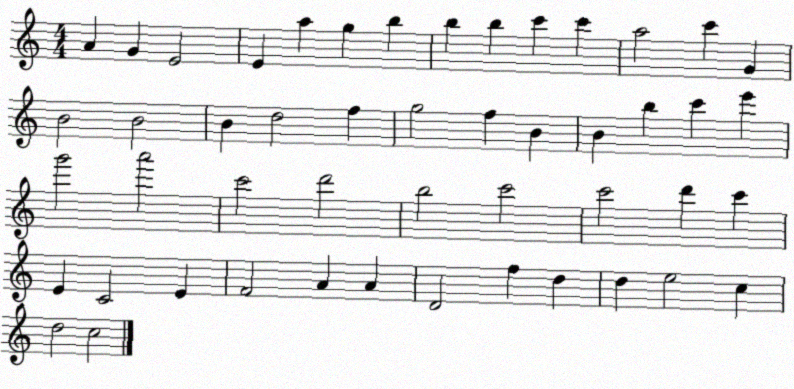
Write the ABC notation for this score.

X:1
T:
M:4/4
L:1/8
K:C
A2 G2 E4 | E2 a2 g2 b2 | b2 b2 c'2 c'2 | a4 c'2 G2 |
B4 B4 | B2 d4 f2 | g4 f2 B2 | B2 b2 c'2 e'2 |
g'4 a'4 | c'4 d'4 | b4 c'4 | c'4 d'2 c'2 |
E2 C4 E2 | F4 A2 A2 | D4 f2 d2 | d2 e4 c2 |
d4 c4 |]